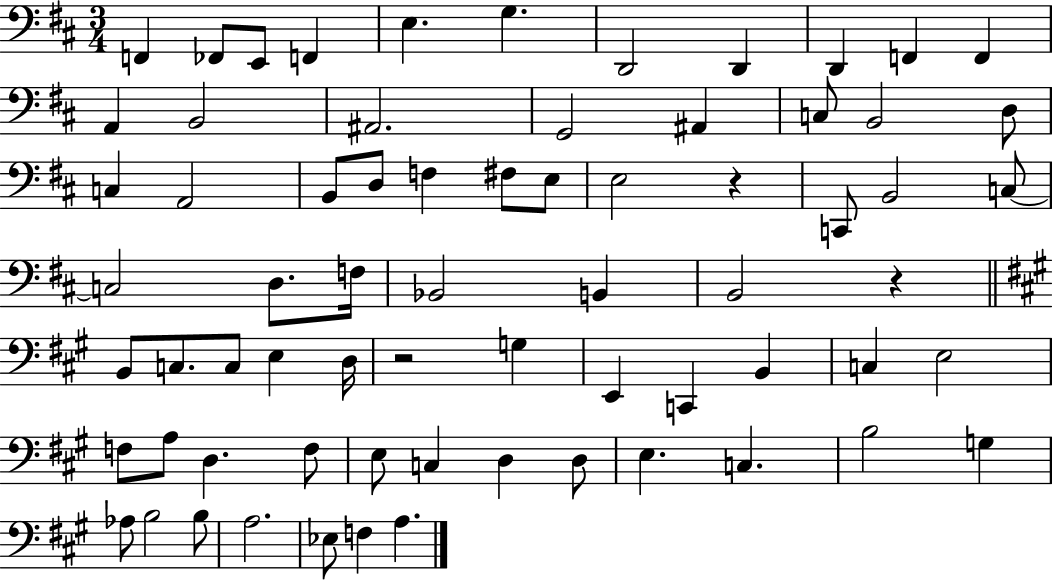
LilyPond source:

{
  \clef bass
  \numericTimeSignature
  \time 3/4
  \key d \major
  f,4 fes,8 e,8 f,4 | e4. g4. | d,2 d,4 | d,4 f,4 f,4 | \break a,4 b,2 | ais,2. | g,2 ais,4 | c8 b,2 d8 | \break c4 a,2 | b,8 d8 f4 fis8 e8 | e2 r4 | c,8 b,2 c8~ | \break c2 d8. f16 | bes,2 b,4 | b,2 r4 | \bar "||" \break \key a \major b,8 c8. c8 e4 d16 | r2 g4 | e,4 c,4 b,4 | c4 e2 | \break f8 a8 d4. f8 | e8 c4 d4 d8 | e4. c4. | b2 g4 | \break aes8 b2 b8 | a2. | ees8 f4 a4. | \bar "|."
}